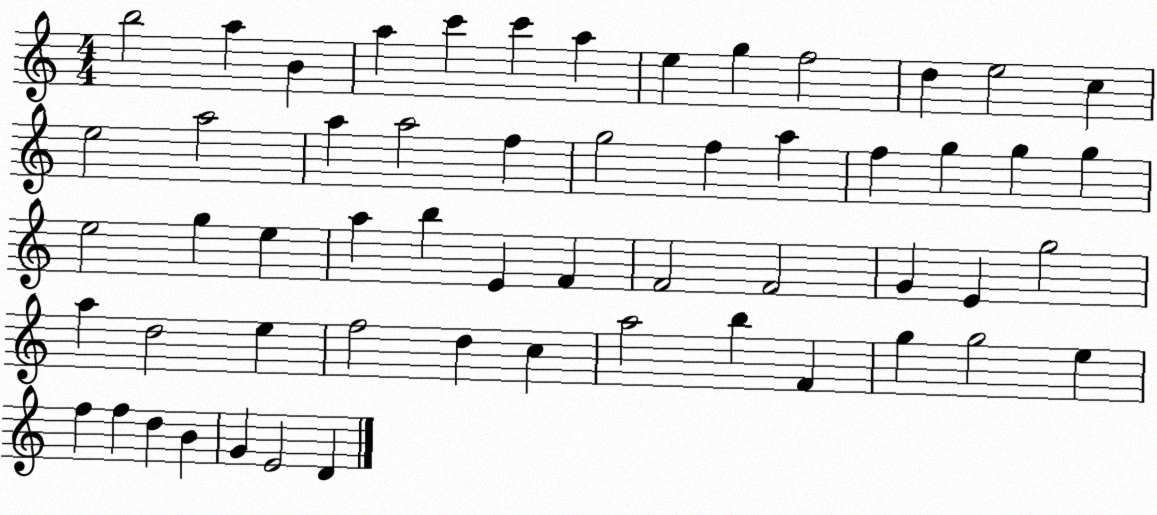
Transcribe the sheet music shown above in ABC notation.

X:1
T:
M:4/4
L:1/8
K:C
b4 a2 B2 | a2 c'2 c'2 a2 | e2 g2 f4 | d2 e4 c2 |
e4 a4 | a2 a4 f2 | g4 f2 a2 | f2 g2 g2 g2 |
e4 g2 e2 | a2 b2 E2 F2 | F4 F4 | G2 E2 g4 |
a2 d4 e2 | f4 d2 c2 | a4 b2 F2 | g2 g4 e2 |
f2 f2 d2 B2 | G2 E4 D2 |]